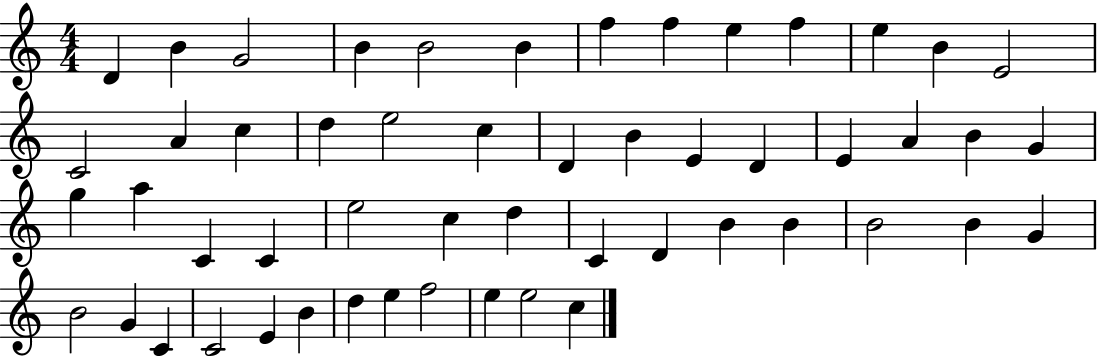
{
  \clef treble
  \numericTimeSignature
  \time 4/4
  \key c \major
  d'4 b'4 g'2 | b'4 b'2 b'4 | f''4 f''4 e''4 f''4 | e''4 b'4 e'2 | \break c'2 a'4 c''4 | d''4 e''2 c''4 | d'4 b'4 e'4 d'4 | e'4 a'4 b'4 g'4 | \break g''4 a''4 c'4 c'4 | e''2 c''4 d''4 | c'4 d'4 b'4 b'4 | b'2 b'4 g'4 | \break b'2 g'4 c'4 | c'2 e'4 b'4 | d''4 e''4 f''2 | e''4 e''2 c''4 | \break \bar "|."
}